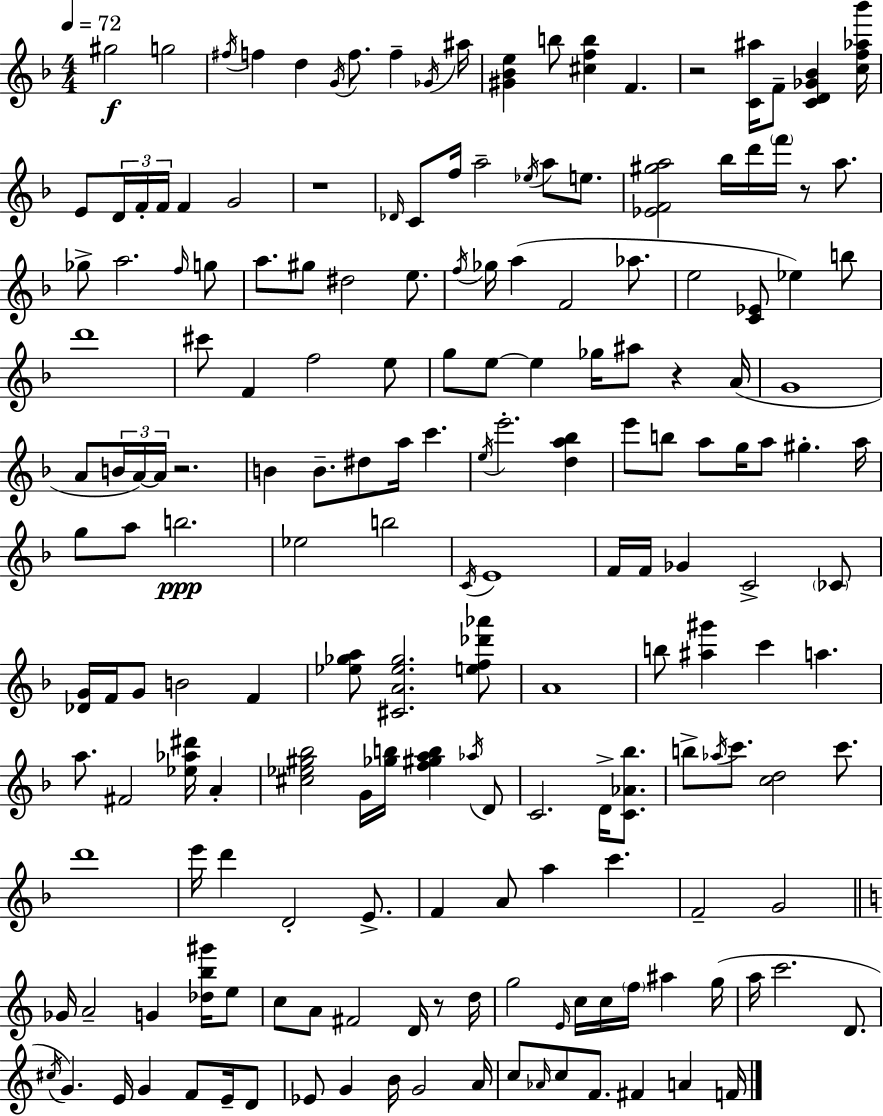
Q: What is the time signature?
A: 4/4